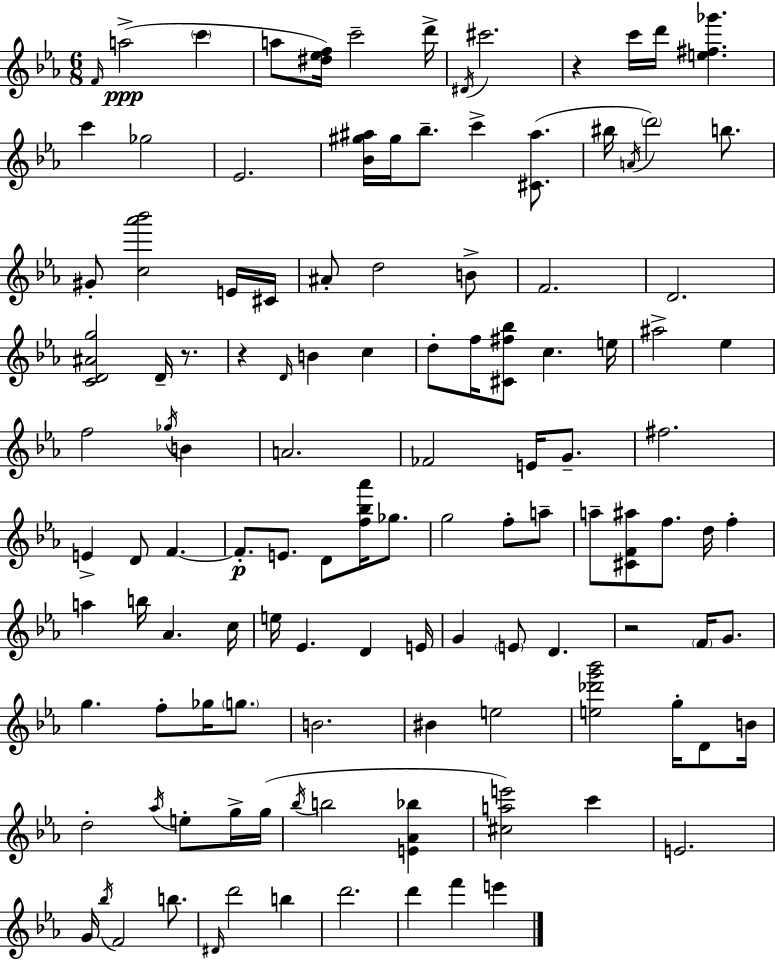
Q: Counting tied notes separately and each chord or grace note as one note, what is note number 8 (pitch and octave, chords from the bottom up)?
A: D#4